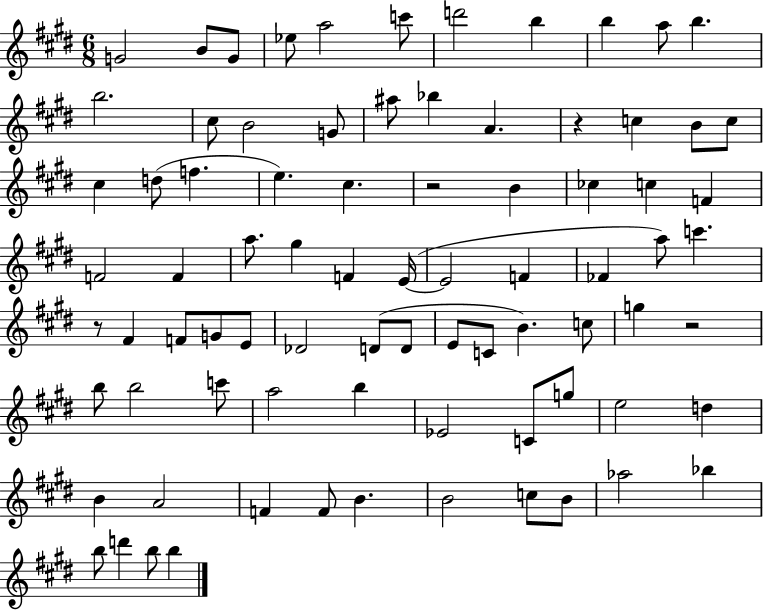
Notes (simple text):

G4/h B4/e G4/e Eb5/e A5/h C6/e D6/h B5/q B5/q A5/e B5/q. B5/h. C#5/e B4/h G4/e A#5/e Bb5/q A4/q. R/q C5/q B4/e C5/e C#5/q D5/e F5/q. E5/q. C#5/q. R/h B4/q Cb5/q C5/q F4/q F4/h F4/q A5/e. G#5/q F4/q E4/s E4/h F4/q Fb4/q A5/e C6/q. R/e F#4/q F4/e G4/e E4/e Db4/h D4/e D4/e E4/e C4/e B4/q. C5/e G5/q R/h B5/e B5/h C6/e A5/h B5/q Eb4/h C4/e G5/e E5/h D5/q B4/q A4/h F4/q F4/e B4/q. B4/h C5/e B4/e Ab5/h Bb5/q B5/e D6/q B5/e B5/q